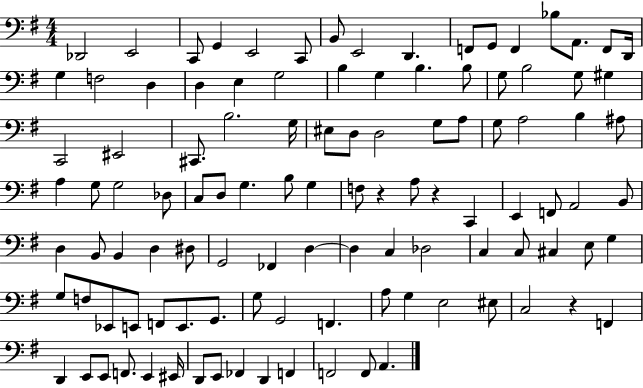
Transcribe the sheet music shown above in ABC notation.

X:1
T:
M:4/4
L:1/8
K:G clef=bass
_D,,4 E,,4 | C,, G,,2 E,,4 C,, | B,, E,,4 D,,3 | =F,, G,, =F,,2 _B, A,,3/2 =F,, D,,/2 |
G,2 =F,4 D,2 | D,2 E,2 G,4 | B,2 G,2 B,3 B, | G, B,4 G, ^G,2 |
C,,4 ^E,,4 | ^C,,3/2 B,6 G,/2 | ^E, D, D,4 G, A, | G, A,4 B,2 ^A, |
A,2 G, G,4 _D, | C, D, G,3 B, G,2 | =F, z2 A, z2 C,,2 | E,,2 =F,, A,,4 B,, |
D,2 B,, B,,2 D,2 ^D, | G,,4 _F,,2 D,2- | D,2 C,2 _D,4 | C,2 C, ^C,2 E, G,2 |
G, =F, _E,, =E,, =F,, =E,,3/2 G,,3/2 | G, G,,4 =F,,3 | A, G,2 E,4 ^E, | C,4 z2 =F,,2 |
D,,2 E,, E,, =F,,3/2 E,,2 ^E,,/2 | D,, E,, _F,,2 D,,2 =F,,2 | =F,,4 =F,, A,,3 |]